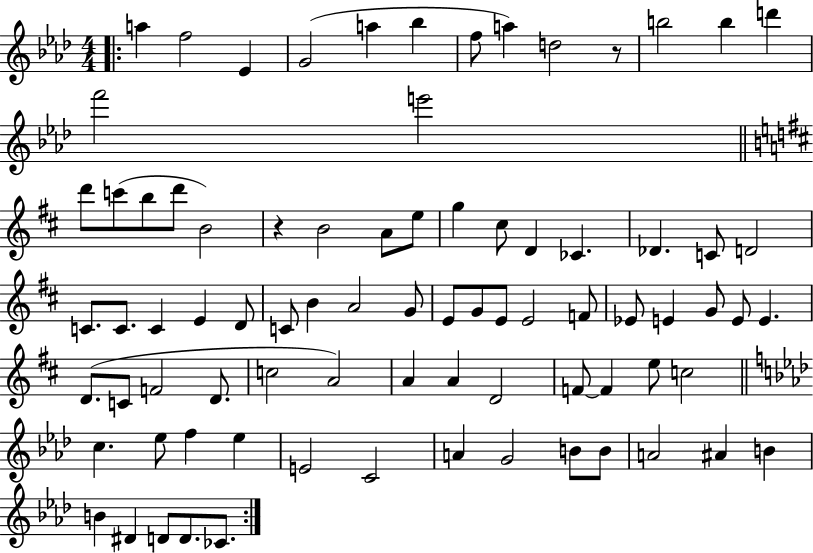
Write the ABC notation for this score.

X:1
T:
M:4/4
L:1/8
K:Ab
|: =a2 f4 E2 | (G4 =a2 b2 | f =a2) =d4 z | =b4 =b2 =d'2 |
f'4 =e'4 ||
K:Bm
d' (=c' b d' B4) | z2 B4 A e | g2 c D2 _C3 | _D3 =C =D4 |
=C3/2 =C3/2 =C2 E2 D | =C B2 A4 G | E G E E4 =F | _E =E2 G =E =E3 |
(D3/2 =C =F4 D3/2 | =c4 A4) | A2 A2 D4 | =F- =F2 e =c4 ||
K:Ab
c3 e f2 e2 | =E4 C4 | =A2 G4 =B =B | =A4 ^A2 =B2 |
=B2 ^D2 =D =D3/2 _C3/2 :|